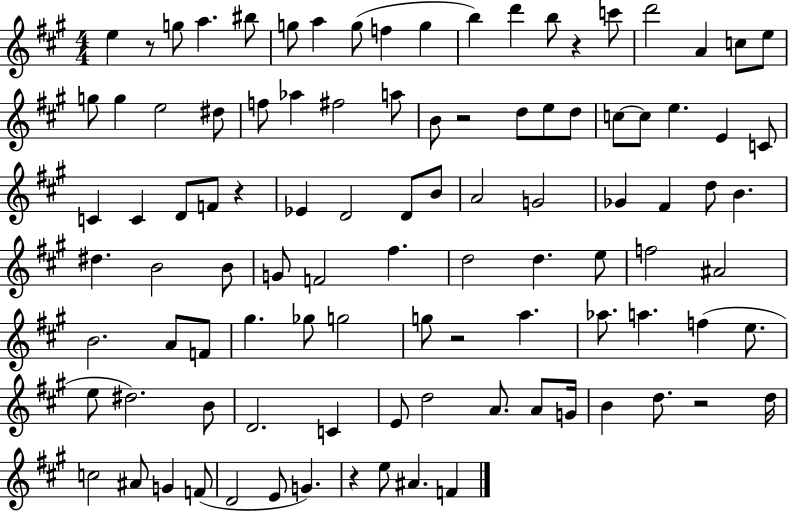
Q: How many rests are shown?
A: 7